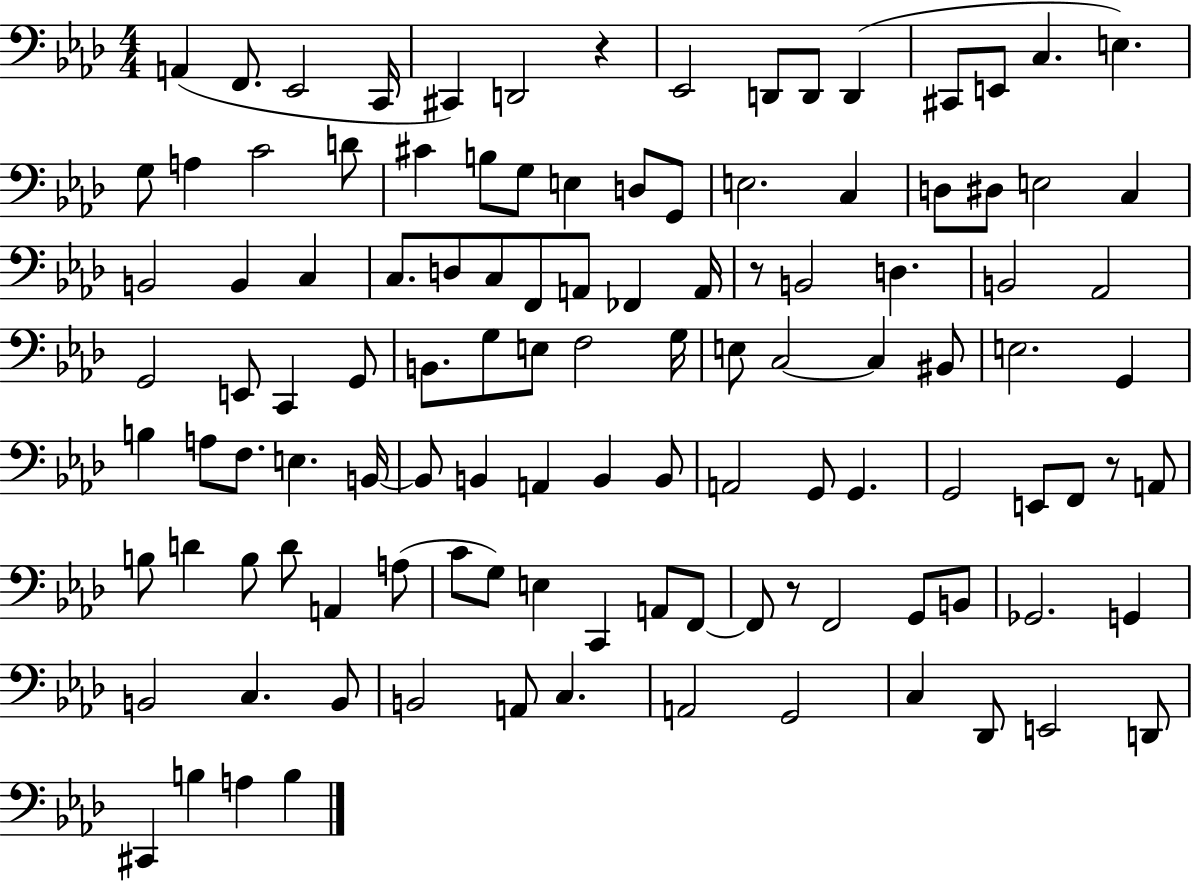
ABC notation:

X:1
T:
M:4/4
L:1/8
K:Ab clef=bass
(=A,,2 F,,3/2 E,,4 C,,/2 | ^C,,2) =D,,4 z2 | E,,4 =D,, =D,, (=D,,2 | ^C,, =E,, =C,3 =E,3) |
G, =A,2 C4 =D | ^C2 =B, G, =E,2 =D, G,, | =E,6 C,2 | =D, ^D, =E,4 C,2 |
=B,,4 =B,,2 C,2 | C,3/2 =D, C, F,, =A,, _F,,2 =A,,/2 | z =B,,4 =D,3 | =B,,4 A,,4 |
G,,4 =E,, C,,2 G,, | =B,,3/2 G, =E, F,4 G,/2 | =E, C,4- C,2 ^B,, | =E,6 G,,2 |
=B,2 =A, F,3/2 =E,3 =B,,/2- | =B,, =B,,2 =A,,2 =B,,2 =B,, | =A,,4 G,, G,,3 | G,,4 =E,, F,, z =A,, |
=B, =D2 =B, =D =A,,2 (=A, | C G,) =E,2 C,,2 =A,, F,,- | F,, z F,,4 G,, =B,, | _G,,6 =G,,2 |
=B,,4 C,3 =B,, | =B,,4 =A,, C,3 | =A,,4 G,,4 | C,2 D,, =E,,4 =D,, |
^C,,2 =B,2 =A,2 =B,2 |]